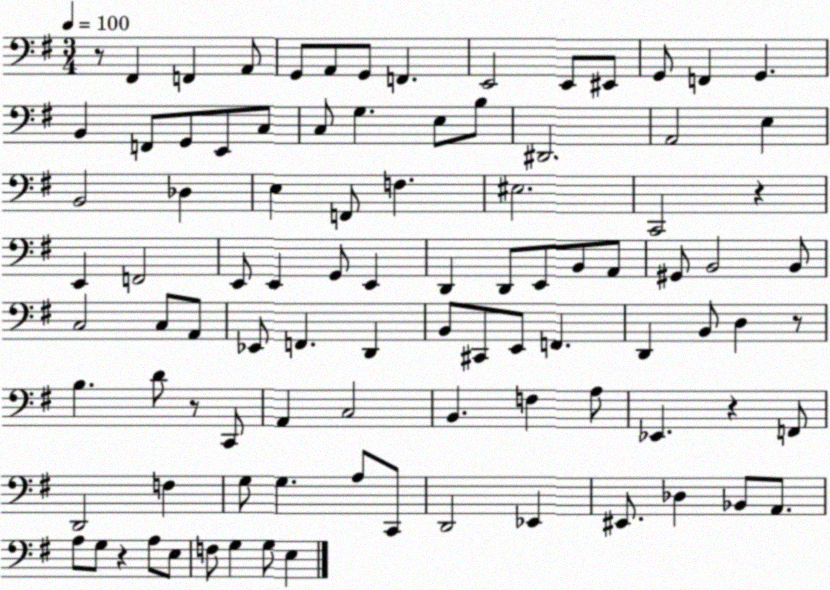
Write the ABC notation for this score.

X:1
T:
M:3/4
L:1/8
Q:1/4=100
K:G clef=bass
z F,,2 =F,,2 A,, | G,, A,, G,, =F,,3 | E,,4 E,, ^E,, | G,, =F,,2 G,,3 |
B,,2 =F,, G,, E,, C, | C, G,3 E, B, | ^D,,6 | A,,4 E,2 |
B,,4 _D,2 | E,2 =F,, =F,3 | ^E,6 | C,,4 z2 |
E,,2 =F,,4 | E,, E,,2 G,, E,,2 | D,,2 D,, E,, B,, A,, | ^G,, B,,4 B,, |
C,4 C, A,, | _E,, =F,,3 D,,2 | B,, ^C,, E,, =F,,3 | D,,2 B,, D,2 z |
B,3 D z C,, | A,,2 C,4 | B,,3 =F,2 A, | _E,,3 z2 =F,, |
D,,4 =F,2 | G, G,3 A, C,, | D,,4 _E,,2 | ^E,,3/2 _D,2 _B,, A,,3/2 |
A, G, z2 A, E, | =F, G,2 G, E,2 |]